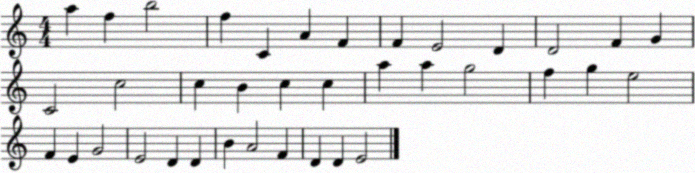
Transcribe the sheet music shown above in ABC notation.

X:1
T:
M:4/4
L:1/8
K:C
a2 f2 b4 | f2 C2 A2 F2 | F2 E4 D2 | D4 F2 G2 |
C4 c4 | c2 B2 c2 c2 | a2 a2 g4 | f2 g2 e4 |
F2 E2 G4 | E4 D2 D2 | B2 A4 F2 | D2 D2 E4 |]